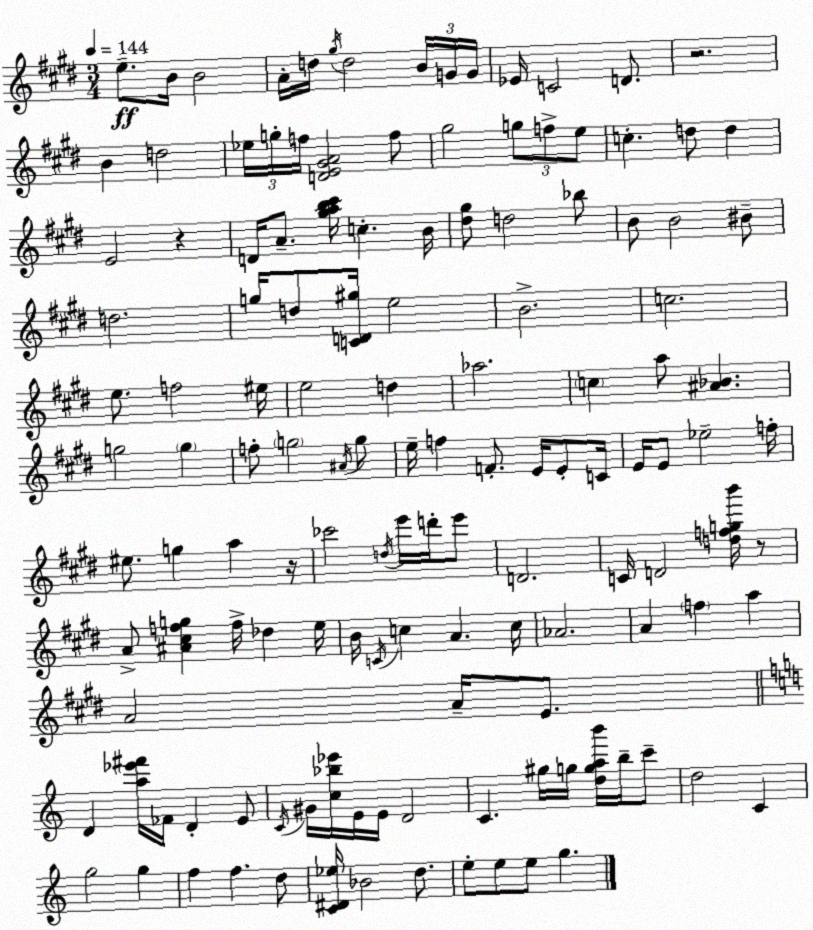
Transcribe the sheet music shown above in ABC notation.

X:1
T:
M:3/4
L:1/8
Q:1/4=144
K:E
!ff!!tenuto!e3/2 B/2 B4 | .A/2 =d/2 {/g/2} =d4 (3B/2 =G/2 =G/2 | _E/2 =C4 =D3/2 | z6 |
B2 =d4 | (3_e/2 .=g/2 =f/2 [=D=E^GA]4 =f | g4 (3=g !accent!=f e | .=c3 =d =d2 |
E4 z2 | =D/2 !tenuto!A3/2 [gabc']/2 .=c3 B/2 | [dg] =d4 _b | B B4 !tenuto!^B |
=d6 | =g/2 =d [=C=D^g]/2 e4 | !accent!B6 | =c6 |
e3/2 =f4 ^e/2 | e4 =d2 | _a6 | =c2 a [^A_B]3 |
=g4 =g2 | .=f =g4 {/^A/2} =g | !tenuto!e/2 =f2 .=F3/2 E/2 .E =C/2 | E/2 E !tenuto!_e4 .=f/2 |
^e3/2 =g2 a2 z/2 | _c'4 {/=d/2} e'/2 .=d'/2 e' | =D6 | =C/2 =D4 [=d=f=gb']/2 z |
!accent!A [^Ac=f=g]2 !accent!=f/2 _d2 e/2 | B/2 {/=C/2} =c2 A3 =c/2 | _A6 | A2 =f2 a2 |
A4 !tenuto!A/2 E3/2 ||
K:Am
D2 [a_e'^f']/2 _F/2 .D2 =E | {/C/2} ^G/2 [c_b_e']/2 =E/2 =E/2 D4 | C3 ^g/2 =g/2 [d=gab']/2 !tenuto!b/2 !tenuto!c' | d4 C2 |
g4 g2 | f2 f3 d | [C^D_e]/2 _B4 =d3/2 | .e e e g3 |]